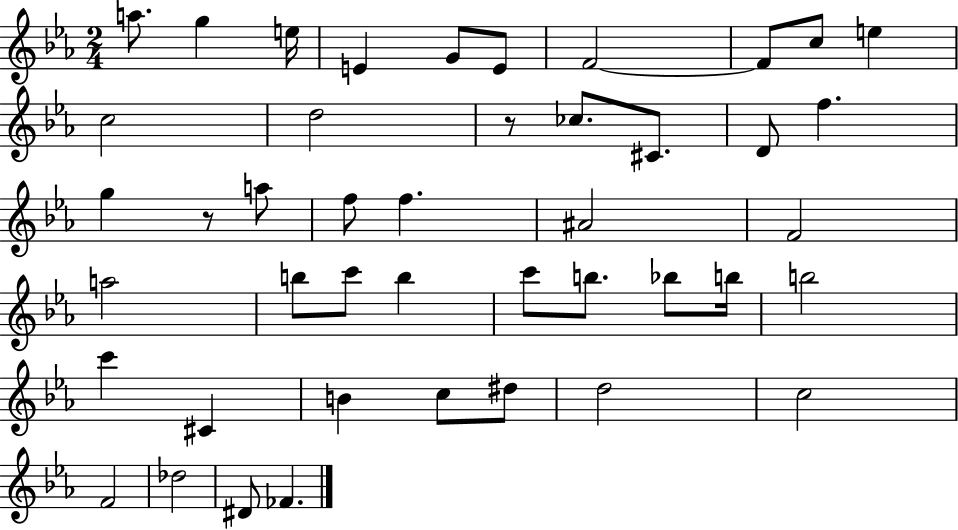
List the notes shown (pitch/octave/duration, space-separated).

A5/e. G5/q E5/s E4/q G4/e E4/e F4/h F4/e C5/e E5/q C5/h D5/h R/e Cb5/e. C#4/e. D4/e F5/q. G5/q R/e A5/e F5/e F5/q. A#4/h F4/h A5/h B5/e C6/e B5/q C6/e B5/e. Bb5/e B5/s B5/h C6/q C#4/q B4/q C5/e D#5/e D5/h C5/h F4/h Db5/h D#4/e Fb4/q.